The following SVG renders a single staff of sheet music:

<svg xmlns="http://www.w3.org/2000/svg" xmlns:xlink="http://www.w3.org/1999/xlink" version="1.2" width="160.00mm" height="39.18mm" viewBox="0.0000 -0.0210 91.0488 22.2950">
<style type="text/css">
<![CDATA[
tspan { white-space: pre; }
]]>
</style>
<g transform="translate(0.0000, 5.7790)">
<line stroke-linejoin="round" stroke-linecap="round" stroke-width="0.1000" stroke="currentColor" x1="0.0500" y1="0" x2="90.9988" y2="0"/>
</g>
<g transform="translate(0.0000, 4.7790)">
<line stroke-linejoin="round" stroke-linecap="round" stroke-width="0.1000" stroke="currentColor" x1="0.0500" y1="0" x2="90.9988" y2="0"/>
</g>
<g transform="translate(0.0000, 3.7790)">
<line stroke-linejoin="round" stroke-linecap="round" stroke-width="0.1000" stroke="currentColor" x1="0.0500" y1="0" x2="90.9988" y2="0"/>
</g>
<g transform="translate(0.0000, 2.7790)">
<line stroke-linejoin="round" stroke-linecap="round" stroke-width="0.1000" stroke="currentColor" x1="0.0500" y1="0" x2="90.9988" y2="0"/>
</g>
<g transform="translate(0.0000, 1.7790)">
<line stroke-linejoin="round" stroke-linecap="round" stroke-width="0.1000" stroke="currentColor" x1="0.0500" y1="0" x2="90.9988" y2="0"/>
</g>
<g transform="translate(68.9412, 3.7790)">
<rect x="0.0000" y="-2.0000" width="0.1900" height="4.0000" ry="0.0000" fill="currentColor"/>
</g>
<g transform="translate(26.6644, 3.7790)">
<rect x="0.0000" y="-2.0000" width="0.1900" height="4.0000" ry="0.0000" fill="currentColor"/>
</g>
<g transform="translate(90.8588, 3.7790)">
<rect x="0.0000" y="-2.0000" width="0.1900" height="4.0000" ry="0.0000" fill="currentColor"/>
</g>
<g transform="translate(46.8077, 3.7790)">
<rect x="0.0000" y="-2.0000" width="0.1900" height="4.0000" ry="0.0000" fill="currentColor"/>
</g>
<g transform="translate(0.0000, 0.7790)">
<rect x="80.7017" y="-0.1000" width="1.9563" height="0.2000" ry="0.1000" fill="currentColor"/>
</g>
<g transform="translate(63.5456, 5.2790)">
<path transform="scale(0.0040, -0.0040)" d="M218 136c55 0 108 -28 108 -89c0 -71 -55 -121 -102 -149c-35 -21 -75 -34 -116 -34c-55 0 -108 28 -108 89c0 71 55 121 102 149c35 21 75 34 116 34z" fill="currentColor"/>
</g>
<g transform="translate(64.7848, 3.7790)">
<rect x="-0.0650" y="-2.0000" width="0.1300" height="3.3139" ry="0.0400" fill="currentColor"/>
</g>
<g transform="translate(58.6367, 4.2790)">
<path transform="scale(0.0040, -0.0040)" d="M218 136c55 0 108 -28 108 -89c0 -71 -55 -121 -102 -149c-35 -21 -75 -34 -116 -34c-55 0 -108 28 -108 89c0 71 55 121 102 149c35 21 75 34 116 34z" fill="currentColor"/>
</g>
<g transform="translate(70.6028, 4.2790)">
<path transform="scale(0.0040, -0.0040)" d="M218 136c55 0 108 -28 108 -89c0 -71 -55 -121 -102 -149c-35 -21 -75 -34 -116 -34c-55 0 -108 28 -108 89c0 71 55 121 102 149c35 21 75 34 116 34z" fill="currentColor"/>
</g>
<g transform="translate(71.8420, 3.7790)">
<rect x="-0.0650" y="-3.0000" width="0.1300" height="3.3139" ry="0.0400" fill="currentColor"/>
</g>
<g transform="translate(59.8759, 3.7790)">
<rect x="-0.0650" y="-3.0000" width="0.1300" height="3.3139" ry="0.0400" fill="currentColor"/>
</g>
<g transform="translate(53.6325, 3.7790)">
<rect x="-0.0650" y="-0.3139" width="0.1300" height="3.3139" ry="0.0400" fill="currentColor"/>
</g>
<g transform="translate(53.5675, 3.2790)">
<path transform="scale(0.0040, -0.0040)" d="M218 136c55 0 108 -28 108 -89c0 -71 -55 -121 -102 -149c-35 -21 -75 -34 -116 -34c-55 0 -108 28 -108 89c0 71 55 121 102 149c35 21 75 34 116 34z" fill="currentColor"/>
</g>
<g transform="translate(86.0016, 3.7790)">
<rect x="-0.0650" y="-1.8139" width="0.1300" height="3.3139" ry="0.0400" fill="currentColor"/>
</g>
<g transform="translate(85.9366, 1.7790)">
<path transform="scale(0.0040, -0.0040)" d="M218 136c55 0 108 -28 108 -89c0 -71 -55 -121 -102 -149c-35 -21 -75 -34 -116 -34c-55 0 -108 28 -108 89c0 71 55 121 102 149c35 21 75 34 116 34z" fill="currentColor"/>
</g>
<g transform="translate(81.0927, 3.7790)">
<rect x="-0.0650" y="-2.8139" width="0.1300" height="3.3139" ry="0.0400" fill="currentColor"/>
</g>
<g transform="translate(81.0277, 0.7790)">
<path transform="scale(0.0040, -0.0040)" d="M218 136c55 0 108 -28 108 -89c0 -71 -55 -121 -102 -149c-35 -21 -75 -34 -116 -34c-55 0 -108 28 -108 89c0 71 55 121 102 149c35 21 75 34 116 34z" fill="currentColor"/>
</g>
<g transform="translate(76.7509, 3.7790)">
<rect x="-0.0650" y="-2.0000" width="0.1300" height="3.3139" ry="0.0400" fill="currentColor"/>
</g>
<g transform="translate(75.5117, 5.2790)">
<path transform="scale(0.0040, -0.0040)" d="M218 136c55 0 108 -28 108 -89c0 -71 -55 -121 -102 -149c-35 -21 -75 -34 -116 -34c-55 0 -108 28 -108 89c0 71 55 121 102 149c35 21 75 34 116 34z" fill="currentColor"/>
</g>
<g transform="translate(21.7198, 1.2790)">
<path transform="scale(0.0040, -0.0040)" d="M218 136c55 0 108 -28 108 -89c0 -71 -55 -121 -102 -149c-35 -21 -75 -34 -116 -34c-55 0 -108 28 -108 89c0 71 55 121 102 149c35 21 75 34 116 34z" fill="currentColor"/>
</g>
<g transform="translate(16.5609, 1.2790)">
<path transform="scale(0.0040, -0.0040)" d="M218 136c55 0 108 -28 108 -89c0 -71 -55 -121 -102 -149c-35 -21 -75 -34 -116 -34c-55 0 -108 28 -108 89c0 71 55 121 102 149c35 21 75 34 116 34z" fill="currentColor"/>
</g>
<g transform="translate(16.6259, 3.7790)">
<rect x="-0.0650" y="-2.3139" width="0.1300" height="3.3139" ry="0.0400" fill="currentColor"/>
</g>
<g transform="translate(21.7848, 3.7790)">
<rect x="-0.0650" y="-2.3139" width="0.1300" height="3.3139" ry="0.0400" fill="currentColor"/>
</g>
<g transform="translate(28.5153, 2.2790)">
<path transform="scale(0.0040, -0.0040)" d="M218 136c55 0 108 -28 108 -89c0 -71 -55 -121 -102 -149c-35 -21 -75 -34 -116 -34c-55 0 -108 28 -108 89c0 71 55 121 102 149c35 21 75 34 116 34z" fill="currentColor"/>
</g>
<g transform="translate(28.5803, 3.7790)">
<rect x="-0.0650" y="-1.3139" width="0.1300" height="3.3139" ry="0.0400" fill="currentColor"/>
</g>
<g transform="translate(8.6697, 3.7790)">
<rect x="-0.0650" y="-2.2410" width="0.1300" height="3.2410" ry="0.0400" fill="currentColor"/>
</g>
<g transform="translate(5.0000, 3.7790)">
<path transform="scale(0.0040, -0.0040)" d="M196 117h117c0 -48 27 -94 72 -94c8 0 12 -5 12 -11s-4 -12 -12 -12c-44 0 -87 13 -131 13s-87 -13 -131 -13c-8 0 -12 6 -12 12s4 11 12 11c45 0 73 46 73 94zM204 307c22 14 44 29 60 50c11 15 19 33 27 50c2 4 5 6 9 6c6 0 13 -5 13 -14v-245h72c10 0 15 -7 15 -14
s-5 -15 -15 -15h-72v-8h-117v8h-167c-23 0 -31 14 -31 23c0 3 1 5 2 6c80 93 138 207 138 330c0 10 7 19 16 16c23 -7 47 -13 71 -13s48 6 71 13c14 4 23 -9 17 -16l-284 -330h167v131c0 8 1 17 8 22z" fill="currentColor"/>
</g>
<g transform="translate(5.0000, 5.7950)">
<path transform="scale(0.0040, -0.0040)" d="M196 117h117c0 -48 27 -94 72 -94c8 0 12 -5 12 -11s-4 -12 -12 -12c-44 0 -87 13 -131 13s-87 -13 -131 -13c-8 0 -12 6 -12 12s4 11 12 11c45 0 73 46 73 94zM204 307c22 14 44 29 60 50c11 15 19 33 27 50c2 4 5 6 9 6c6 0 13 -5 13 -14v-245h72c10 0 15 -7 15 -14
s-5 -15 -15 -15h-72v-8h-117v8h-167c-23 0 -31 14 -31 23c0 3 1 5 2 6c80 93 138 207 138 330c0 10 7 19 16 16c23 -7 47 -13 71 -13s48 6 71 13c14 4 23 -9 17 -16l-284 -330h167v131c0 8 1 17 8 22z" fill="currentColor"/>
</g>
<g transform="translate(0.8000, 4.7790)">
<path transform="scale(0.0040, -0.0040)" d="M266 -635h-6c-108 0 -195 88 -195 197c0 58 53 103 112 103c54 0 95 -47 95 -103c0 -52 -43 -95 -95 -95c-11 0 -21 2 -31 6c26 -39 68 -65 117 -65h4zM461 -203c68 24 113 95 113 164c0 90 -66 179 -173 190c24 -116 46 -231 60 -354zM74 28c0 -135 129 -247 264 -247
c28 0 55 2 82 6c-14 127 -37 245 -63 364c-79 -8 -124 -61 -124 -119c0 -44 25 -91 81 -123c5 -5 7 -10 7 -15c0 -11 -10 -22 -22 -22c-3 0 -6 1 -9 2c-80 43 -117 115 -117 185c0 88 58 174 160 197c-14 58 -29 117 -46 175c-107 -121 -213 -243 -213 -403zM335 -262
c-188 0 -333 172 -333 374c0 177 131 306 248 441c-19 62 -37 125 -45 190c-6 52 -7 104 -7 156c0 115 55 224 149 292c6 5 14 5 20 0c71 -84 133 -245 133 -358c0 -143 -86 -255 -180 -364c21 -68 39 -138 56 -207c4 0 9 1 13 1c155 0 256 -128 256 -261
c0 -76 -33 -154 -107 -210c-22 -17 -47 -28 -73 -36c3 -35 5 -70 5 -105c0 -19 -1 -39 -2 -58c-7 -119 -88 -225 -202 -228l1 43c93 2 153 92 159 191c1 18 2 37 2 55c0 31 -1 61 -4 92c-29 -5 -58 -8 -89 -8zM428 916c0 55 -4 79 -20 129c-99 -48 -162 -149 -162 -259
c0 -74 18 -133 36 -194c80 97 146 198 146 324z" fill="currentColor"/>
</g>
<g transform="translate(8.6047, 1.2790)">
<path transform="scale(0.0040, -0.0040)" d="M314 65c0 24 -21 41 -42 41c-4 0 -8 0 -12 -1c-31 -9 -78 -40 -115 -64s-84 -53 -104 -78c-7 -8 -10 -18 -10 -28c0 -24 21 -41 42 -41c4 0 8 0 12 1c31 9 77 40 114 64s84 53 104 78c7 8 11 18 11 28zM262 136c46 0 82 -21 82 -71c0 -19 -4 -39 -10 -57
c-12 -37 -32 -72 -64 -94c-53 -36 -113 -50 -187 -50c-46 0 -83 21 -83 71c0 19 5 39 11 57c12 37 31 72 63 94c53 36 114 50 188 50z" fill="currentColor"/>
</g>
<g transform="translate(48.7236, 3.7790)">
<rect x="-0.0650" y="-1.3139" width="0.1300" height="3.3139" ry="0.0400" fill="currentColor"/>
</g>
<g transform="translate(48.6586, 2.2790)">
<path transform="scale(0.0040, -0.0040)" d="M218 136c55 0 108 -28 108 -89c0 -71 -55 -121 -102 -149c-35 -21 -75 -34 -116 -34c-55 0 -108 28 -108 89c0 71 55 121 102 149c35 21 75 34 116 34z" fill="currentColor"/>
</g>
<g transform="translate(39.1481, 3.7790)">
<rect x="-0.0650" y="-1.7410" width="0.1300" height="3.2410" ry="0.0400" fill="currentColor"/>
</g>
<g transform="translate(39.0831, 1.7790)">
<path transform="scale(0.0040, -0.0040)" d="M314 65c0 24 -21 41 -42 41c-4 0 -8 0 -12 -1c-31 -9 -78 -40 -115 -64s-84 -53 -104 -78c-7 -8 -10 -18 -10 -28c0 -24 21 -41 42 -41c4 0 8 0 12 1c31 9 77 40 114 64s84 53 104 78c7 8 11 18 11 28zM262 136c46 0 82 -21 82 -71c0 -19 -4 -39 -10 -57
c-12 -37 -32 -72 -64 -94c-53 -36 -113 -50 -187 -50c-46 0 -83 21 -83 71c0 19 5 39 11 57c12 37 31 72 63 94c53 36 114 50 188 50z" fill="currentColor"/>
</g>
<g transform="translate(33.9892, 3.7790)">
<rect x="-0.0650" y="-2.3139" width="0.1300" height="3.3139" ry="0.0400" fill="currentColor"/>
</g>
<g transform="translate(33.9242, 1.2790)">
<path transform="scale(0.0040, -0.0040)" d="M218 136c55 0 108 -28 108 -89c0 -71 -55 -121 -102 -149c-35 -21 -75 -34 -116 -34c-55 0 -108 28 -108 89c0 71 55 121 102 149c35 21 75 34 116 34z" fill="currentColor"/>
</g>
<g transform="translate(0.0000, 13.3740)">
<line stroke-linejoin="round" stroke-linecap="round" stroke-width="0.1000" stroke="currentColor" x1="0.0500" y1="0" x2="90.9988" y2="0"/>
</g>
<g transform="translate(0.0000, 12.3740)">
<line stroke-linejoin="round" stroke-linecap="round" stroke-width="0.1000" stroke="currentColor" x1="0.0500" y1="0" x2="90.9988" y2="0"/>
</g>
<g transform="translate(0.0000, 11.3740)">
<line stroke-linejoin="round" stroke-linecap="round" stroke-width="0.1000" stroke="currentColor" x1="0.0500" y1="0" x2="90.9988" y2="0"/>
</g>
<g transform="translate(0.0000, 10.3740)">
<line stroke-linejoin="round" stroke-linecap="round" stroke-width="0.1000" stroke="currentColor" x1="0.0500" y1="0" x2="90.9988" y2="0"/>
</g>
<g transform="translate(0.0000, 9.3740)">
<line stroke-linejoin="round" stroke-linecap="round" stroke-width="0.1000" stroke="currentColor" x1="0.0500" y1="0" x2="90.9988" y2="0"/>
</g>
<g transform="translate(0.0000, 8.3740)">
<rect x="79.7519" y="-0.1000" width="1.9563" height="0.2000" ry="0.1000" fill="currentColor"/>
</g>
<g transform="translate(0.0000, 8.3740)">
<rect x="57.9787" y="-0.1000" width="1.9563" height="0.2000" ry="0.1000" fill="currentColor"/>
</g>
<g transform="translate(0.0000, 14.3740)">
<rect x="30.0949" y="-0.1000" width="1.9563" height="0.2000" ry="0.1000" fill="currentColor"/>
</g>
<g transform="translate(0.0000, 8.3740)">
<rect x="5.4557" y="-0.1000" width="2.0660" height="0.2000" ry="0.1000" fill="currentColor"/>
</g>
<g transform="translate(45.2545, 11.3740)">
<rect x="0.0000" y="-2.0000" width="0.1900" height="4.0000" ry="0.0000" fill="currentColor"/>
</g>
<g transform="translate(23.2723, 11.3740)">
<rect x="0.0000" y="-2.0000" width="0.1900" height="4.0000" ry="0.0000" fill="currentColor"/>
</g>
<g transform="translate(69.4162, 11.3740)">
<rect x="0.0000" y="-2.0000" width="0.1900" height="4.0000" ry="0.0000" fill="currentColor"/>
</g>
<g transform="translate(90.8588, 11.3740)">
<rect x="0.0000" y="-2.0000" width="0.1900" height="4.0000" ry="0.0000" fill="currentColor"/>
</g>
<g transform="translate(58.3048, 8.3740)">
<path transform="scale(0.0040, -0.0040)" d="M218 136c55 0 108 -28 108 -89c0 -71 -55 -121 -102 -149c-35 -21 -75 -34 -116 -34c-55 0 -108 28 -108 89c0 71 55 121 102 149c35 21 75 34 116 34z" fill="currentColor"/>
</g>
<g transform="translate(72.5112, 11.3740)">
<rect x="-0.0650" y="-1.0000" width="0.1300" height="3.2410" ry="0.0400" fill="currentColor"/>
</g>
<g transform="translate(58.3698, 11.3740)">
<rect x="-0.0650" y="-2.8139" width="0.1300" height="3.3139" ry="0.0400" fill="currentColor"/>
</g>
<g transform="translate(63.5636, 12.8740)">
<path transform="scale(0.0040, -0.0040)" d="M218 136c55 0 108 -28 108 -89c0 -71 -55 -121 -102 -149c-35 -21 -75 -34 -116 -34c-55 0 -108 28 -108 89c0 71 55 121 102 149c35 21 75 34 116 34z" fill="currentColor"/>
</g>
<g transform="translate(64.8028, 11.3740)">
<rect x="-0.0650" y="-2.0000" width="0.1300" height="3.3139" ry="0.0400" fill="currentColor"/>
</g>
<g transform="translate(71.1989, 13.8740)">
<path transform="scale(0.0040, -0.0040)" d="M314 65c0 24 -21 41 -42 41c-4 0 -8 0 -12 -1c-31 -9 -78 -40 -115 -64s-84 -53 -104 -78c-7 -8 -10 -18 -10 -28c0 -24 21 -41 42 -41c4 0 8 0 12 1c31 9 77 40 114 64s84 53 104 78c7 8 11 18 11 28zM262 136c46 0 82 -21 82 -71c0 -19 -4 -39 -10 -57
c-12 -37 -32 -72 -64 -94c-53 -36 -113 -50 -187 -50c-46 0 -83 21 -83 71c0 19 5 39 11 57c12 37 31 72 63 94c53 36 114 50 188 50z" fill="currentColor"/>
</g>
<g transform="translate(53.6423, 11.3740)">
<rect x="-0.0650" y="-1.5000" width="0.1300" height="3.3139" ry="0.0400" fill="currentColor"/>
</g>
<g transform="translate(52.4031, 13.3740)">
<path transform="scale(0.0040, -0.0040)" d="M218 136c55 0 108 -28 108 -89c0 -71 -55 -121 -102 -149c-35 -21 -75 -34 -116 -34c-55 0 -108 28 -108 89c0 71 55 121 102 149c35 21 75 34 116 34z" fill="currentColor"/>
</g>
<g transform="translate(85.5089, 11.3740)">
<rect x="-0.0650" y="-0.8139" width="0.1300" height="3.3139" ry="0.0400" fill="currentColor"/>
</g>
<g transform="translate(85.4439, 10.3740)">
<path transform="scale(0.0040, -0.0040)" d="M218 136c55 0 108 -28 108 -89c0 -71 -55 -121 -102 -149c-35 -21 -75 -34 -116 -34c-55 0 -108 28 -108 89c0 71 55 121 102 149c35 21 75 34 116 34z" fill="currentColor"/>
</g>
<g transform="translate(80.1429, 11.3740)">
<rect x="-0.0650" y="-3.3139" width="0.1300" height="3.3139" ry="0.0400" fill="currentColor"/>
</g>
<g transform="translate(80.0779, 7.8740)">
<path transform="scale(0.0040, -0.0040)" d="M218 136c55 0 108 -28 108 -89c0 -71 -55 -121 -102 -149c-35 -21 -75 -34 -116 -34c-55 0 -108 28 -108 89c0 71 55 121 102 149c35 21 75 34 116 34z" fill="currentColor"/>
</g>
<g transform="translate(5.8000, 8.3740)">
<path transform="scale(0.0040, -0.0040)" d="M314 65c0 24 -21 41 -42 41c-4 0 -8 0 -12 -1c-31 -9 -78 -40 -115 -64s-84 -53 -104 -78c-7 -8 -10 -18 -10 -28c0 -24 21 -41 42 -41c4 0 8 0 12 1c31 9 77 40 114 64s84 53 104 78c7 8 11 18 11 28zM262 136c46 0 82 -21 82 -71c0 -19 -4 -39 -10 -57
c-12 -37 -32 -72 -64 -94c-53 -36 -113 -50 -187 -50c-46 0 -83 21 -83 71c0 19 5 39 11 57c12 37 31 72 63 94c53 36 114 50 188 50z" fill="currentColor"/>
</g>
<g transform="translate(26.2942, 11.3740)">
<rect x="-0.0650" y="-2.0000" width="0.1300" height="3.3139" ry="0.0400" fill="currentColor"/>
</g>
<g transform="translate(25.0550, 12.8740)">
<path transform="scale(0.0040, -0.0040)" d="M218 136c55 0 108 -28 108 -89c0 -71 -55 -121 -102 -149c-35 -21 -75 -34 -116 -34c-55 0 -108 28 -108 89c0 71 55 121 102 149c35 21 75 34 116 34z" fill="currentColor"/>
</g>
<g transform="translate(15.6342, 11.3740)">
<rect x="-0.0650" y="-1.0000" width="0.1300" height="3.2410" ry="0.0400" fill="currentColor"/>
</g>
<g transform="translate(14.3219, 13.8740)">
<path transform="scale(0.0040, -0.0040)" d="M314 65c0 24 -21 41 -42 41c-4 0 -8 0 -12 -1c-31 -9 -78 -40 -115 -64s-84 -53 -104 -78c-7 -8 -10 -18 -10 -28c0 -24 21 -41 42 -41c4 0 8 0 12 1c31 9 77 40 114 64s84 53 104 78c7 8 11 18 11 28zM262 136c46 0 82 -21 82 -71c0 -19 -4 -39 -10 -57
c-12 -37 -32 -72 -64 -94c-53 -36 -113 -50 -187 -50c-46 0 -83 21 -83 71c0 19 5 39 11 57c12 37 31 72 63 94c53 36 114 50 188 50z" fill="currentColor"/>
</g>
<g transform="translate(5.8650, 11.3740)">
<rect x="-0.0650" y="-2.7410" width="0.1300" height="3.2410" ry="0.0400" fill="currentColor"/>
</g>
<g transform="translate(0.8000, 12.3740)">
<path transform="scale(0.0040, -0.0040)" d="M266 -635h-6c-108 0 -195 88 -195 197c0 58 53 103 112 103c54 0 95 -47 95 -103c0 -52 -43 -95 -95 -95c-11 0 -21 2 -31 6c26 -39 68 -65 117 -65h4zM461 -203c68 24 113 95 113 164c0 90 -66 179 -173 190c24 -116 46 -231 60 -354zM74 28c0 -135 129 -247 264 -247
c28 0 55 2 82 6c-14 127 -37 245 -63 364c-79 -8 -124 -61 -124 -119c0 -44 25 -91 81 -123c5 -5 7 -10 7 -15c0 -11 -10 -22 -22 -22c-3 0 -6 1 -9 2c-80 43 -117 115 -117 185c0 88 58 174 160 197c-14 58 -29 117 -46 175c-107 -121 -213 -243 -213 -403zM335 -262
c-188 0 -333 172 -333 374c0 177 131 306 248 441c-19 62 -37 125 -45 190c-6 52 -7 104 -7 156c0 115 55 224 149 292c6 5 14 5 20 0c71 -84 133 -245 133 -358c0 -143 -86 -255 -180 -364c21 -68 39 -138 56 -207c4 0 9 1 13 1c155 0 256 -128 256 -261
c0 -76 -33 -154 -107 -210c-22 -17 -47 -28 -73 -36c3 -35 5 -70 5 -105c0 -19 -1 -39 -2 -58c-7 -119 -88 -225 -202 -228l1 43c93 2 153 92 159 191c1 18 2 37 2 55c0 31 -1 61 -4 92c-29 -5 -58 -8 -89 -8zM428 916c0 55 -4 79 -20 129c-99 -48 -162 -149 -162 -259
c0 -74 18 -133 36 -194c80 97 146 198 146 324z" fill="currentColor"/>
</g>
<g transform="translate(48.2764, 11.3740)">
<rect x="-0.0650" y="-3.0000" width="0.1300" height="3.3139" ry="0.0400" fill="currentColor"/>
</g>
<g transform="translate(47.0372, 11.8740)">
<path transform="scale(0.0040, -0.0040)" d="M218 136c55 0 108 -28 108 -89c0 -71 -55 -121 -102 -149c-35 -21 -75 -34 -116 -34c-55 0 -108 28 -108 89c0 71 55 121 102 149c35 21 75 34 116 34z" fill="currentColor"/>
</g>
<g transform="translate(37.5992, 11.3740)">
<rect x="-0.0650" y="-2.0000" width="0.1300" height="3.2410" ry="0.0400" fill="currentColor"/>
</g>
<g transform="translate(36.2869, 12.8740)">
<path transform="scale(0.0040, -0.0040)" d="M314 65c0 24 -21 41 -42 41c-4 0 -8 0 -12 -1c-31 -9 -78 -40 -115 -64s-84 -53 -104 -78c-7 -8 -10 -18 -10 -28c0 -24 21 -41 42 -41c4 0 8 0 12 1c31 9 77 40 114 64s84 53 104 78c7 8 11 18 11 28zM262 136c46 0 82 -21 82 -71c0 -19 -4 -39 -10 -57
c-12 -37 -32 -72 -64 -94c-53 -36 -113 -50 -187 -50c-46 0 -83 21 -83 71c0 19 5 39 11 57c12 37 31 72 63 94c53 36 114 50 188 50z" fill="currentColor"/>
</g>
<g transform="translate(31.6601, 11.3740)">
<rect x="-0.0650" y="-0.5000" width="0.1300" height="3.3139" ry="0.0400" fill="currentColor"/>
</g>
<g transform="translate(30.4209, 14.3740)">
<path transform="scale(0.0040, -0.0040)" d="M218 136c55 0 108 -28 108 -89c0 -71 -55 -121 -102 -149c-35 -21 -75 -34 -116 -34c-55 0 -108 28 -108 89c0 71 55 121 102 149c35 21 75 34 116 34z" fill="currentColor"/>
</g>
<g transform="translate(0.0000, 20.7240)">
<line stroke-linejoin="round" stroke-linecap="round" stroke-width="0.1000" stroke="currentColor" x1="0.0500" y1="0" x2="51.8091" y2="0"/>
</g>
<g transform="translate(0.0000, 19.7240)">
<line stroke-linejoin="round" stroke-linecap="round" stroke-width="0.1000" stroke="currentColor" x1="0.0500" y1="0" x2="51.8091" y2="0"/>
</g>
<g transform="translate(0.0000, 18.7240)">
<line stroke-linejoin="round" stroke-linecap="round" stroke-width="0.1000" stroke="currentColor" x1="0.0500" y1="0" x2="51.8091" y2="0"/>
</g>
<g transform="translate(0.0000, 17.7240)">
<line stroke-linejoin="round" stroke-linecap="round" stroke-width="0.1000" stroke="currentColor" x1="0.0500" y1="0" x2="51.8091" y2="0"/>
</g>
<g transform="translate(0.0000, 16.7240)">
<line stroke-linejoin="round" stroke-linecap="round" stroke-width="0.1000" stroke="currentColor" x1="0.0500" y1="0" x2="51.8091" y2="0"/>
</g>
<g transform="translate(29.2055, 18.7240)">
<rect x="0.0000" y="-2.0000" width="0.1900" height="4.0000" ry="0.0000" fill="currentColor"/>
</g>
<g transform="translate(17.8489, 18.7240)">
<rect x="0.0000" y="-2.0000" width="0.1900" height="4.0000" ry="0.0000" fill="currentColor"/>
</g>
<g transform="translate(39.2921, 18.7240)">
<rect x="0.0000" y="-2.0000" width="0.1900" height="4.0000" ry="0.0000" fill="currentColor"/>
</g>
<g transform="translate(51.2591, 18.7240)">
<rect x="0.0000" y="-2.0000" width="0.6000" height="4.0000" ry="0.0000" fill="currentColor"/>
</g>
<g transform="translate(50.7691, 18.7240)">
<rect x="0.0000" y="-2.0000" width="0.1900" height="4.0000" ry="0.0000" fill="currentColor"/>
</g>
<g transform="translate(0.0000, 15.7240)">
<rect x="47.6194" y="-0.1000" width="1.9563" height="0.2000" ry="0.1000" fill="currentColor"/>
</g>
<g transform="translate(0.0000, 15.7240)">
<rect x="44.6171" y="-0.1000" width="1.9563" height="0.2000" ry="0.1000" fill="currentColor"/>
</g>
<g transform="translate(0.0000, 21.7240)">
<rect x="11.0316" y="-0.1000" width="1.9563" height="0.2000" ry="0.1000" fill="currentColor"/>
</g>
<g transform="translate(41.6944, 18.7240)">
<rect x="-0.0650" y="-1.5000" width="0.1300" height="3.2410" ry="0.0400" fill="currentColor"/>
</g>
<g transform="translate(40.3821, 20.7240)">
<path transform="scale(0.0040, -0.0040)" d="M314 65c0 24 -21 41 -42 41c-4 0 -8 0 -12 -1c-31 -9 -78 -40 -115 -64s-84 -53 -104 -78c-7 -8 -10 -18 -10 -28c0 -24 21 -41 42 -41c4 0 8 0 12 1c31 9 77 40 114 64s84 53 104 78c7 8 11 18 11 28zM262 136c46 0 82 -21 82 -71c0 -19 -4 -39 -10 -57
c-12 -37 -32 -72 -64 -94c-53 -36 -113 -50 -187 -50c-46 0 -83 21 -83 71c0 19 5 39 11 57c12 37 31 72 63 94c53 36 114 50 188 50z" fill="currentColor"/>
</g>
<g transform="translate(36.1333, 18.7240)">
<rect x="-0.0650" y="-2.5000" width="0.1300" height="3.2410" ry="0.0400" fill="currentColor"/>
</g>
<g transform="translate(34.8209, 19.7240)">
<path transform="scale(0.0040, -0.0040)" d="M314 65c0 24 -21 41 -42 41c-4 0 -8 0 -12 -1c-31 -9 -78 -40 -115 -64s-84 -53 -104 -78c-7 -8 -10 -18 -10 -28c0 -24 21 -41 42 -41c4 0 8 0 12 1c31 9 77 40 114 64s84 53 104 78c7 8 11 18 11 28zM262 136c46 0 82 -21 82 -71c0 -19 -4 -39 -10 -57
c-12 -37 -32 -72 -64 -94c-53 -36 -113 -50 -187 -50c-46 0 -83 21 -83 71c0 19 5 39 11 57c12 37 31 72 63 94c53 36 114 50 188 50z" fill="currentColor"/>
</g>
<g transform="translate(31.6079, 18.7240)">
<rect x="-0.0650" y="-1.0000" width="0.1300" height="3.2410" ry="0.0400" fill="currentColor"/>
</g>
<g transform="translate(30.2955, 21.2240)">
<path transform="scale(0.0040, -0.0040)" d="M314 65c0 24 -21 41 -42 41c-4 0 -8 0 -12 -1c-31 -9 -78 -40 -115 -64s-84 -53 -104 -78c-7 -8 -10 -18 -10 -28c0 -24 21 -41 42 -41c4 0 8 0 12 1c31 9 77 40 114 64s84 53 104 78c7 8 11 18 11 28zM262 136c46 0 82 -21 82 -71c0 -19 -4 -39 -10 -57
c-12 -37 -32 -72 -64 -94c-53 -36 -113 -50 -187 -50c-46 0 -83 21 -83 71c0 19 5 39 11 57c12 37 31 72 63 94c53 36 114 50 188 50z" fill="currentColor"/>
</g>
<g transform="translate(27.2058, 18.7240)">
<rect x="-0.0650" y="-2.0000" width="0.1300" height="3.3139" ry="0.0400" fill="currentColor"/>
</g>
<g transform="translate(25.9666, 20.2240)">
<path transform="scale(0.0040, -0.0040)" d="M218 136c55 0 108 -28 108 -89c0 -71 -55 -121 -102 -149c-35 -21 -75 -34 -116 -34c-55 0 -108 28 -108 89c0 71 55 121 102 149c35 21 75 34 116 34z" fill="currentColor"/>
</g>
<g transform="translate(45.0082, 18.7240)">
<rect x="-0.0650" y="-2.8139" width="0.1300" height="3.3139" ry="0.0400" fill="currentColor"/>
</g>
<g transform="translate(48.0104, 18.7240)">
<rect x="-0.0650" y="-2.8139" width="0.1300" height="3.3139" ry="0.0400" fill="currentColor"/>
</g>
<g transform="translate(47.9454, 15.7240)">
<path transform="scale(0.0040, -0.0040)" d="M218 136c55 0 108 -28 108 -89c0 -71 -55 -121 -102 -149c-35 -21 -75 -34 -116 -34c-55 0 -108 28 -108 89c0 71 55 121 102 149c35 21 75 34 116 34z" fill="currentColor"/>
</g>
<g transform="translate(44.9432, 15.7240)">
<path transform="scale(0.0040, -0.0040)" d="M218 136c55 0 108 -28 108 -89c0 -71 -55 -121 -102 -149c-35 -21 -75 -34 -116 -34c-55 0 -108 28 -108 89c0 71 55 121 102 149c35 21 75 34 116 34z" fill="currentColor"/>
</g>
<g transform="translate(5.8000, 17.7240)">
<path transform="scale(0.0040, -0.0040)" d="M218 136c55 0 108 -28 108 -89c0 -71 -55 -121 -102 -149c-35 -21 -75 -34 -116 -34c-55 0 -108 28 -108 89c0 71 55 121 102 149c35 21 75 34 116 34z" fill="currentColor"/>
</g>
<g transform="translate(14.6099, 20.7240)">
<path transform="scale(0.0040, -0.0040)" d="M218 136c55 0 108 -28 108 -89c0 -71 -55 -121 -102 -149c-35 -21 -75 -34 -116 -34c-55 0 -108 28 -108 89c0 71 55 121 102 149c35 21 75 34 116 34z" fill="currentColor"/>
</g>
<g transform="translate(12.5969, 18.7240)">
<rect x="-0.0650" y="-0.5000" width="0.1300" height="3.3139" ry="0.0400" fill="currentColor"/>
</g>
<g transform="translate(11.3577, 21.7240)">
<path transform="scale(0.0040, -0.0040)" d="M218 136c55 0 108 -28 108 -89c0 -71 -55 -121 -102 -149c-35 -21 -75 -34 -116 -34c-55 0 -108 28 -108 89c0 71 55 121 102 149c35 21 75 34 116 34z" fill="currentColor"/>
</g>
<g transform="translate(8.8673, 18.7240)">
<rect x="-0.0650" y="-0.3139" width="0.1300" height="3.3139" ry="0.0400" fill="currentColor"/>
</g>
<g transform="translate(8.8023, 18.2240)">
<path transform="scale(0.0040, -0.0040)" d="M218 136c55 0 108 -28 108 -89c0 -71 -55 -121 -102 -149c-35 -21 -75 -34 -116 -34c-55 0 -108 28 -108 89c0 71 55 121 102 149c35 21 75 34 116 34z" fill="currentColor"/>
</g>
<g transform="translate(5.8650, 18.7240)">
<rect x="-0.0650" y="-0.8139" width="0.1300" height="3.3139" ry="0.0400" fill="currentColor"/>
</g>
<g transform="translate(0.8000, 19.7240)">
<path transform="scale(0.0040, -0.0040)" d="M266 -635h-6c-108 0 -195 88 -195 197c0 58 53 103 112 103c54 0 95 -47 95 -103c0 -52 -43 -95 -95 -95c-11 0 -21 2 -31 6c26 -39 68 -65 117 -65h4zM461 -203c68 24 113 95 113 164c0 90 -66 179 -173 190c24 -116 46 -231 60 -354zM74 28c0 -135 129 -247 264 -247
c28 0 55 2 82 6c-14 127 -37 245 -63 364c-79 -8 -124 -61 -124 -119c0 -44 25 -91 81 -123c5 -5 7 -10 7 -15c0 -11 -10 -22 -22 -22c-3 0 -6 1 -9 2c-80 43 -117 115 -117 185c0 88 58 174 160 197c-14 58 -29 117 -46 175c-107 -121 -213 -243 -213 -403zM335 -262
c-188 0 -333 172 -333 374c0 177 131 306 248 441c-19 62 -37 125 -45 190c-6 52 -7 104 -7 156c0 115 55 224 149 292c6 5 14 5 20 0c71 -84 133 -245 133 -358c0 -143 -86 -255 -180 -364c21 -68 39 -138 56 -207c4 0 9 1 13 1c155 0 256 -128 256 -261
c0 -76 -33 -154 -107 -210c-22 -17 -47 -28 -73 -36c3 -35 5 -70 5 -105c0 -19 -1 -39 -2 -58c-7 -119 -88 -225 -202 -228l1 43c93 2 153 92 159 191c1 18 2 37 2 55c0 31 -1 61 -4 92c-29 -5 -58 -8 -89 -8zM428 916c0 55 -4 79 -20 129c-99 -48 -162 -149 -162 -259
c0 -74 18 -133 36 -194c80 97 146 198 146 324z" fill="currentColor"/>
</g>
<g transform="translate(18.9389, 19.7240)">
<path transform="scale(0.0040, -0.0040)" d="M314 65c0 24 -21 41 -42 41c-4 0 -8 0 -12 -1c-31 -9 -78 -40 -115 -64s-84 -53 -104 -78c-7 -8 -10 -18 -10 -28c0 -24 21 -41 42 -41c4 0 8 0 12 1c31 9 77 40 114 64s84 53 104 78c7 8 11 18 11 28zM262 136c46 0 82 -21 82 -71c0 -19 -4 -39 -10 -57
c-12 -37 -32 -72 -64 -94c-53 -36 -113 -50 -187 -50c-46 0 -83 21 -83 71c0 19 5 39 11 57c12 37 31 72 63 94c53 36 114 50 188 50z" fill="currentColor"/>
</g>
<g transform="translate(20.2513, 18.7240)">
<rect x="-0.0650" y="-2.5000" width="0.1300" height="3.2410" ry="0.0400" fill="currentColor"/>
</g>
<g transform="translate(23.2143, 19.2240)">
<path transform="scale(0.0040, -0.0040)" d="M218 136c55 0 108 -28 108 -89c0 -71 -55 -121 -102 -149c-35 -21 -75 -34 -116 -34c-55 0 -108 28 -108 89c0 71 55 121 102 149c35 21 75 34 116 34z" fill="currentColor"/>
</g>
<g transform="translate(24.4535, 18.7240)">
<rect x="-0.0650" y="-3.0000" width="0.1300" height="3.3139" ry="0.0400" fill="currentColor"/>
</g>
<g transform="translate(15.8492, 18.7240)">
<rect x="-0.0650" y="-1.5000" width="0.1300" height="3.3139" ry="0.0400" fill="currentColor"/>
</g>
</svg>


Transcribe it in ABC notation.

X:1
T:
M:4/4
L:1/8
K:C
g4 g2 g2 | e2 g2 f4 | e2 c2 A2 F2 | A2 F2 a2 f2 |
a4 D4 | F2 C2 F4 | A2 E2 a2 F2 | D4 b2 d2 |
d2 c2 C2 E2 | G4 A2 F2 | D4 G4 | E4 a2 a2 |]